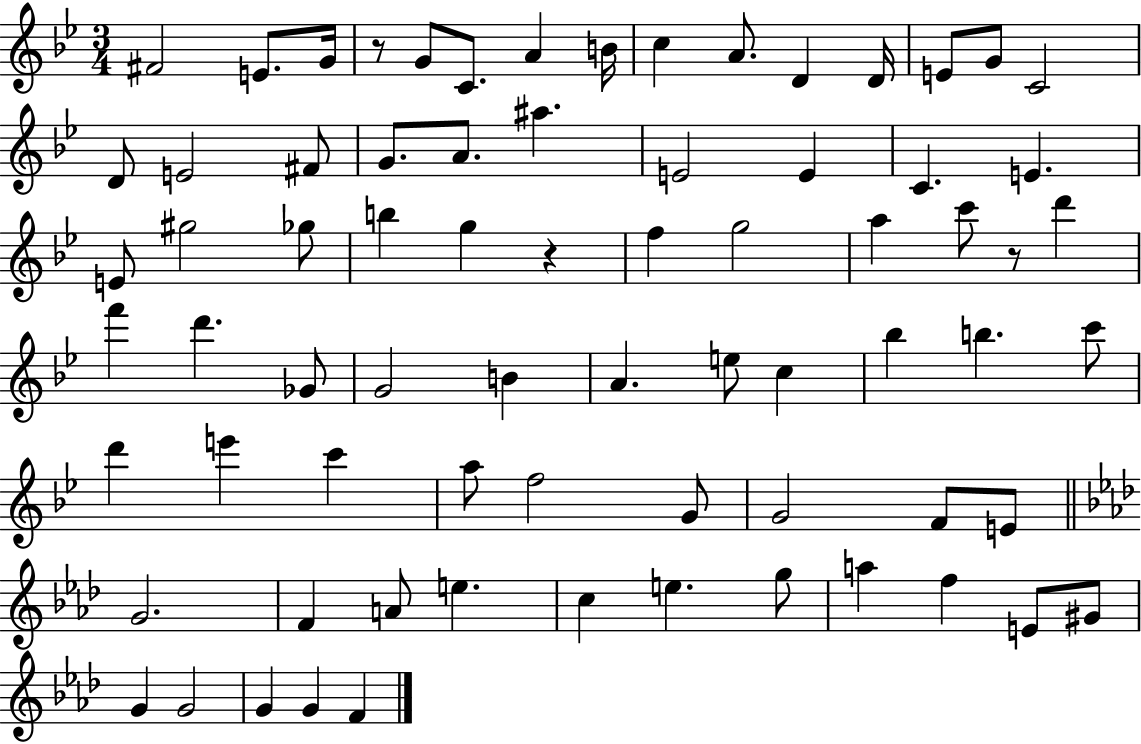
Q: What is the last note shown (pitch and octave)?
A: F4